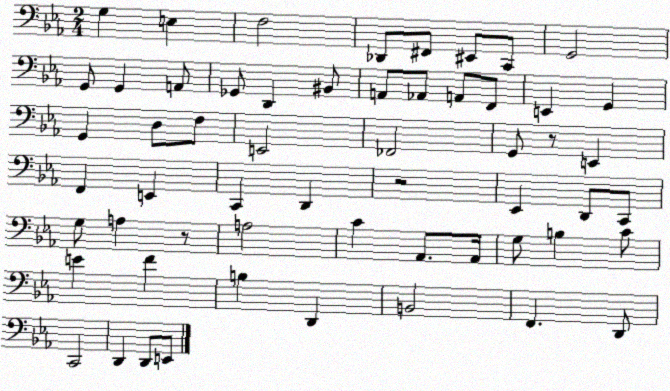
X:1
T:
M:2/4
L:1/8
K:Eb clef=bass
G,2 =E,2 | F,4 | _D,, ^F,, ^E,, C,, | G,,4 |
G,, G,,2 =A,, | _G,, D,,2 ^B,, | =A,, _A,, =A,, F,, | =E,,2 G,,2 |
G,,2 D, F, | =E,,4 | _F,,4 | G,, z =E,,2 |
F,,2 =E,,2 | C,,2 D,,2 | z4 | E,,2 D,, C,, |
G, =A,2 z | =A,4 | C2 A,,3/2 A,,/2 | G, =B,2 C |
=E2 F2 | =B,2 D,,2 | =B,,4 | F,,3 D,, |
C,,4 | D,,2 D,, =E,, |]